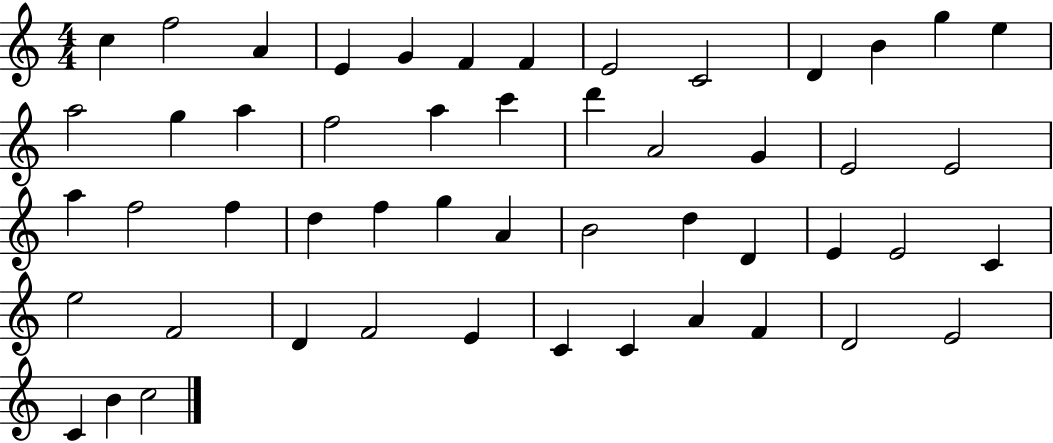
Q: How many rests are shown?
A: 0